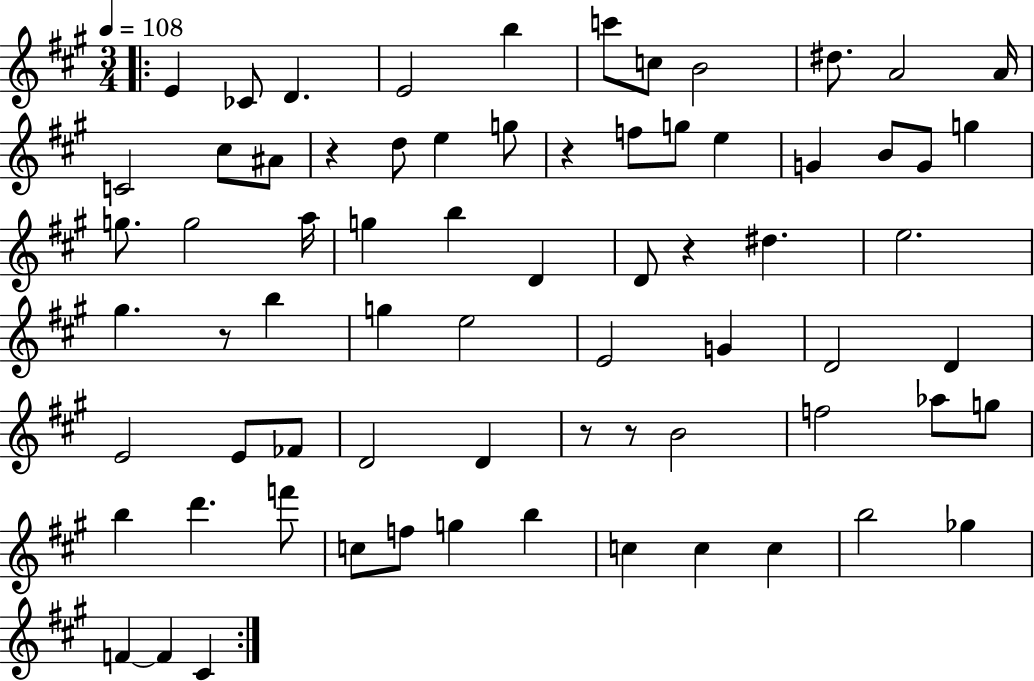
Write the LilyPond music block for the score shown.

{
  \clef treble
  \numericTimeSignature
  \time 3/4
  \key a \major
  \tempo 4 = 108
  \repeat volta 2 { \bar ".|:" e'4 ces'8 d'4. | e'2 b''4 | c'''8 c''8 b'2 | dis''8. a'2 a'16 | \break c'2 cis''8 ais'8 | r4 d''8 e''4 g''8 | r4 f''8 g''8 e''4 | g'4 b'8 g'8 g''4 | \break g''8. g''2 a''16 | g''4 b''4 d'4 | d'8 r4 dis''4. | e''2. | \break gis''4. r8 b''4 | g''4 e''2 | e'2 g'4 | d'2 d'4 | \break e'2 e'8 fes'8 | d'2 d'4 | r8 r8 b'2 | f''2 aes''8 g''8 | \break b''4 d'''4. f'''8 | c''8 f''8 g''4 b''4 | c''4 c''4 c''4 | b''2 ges''4 | \break f'4~ f'4 cis'4 | }
}